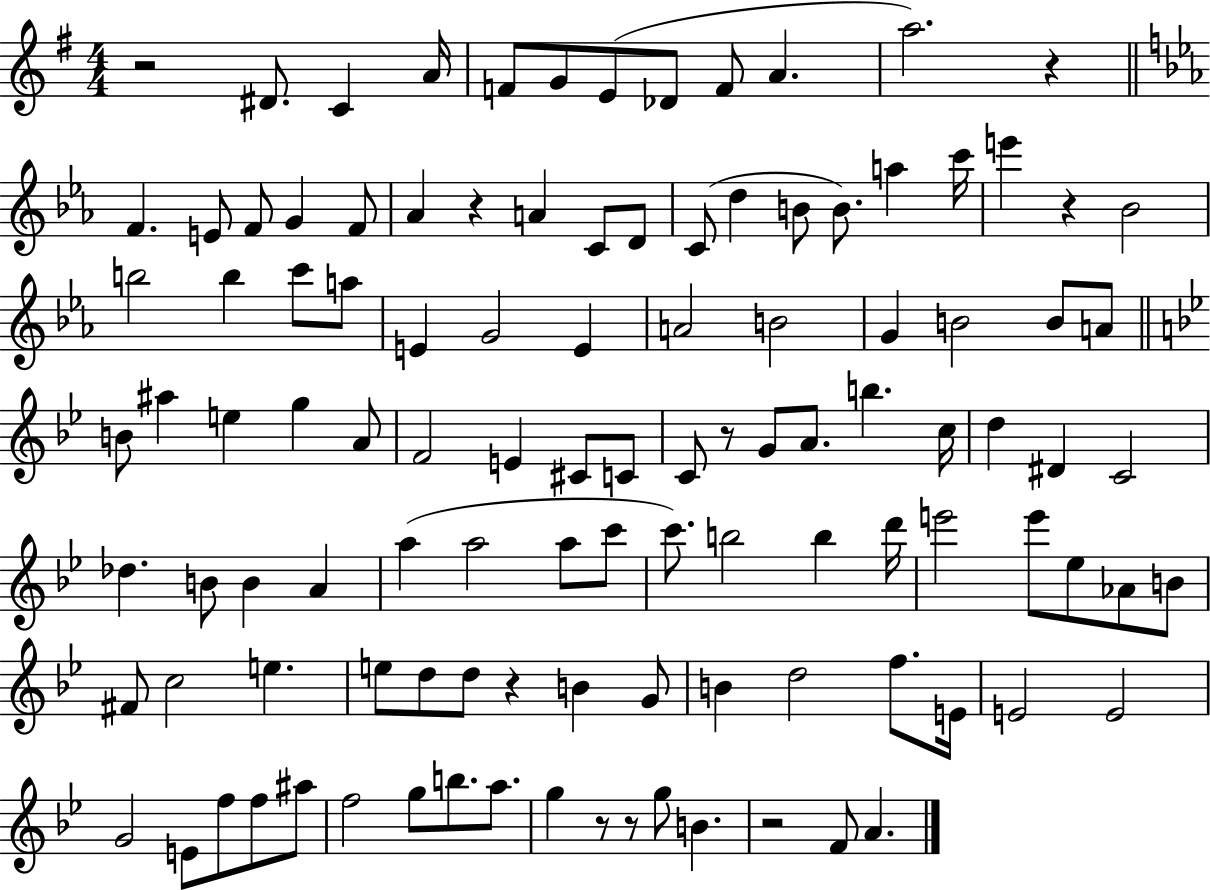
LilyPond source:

{
  \clef treble
  \numericTimeSignature
  \time 4/4
  \key g \major
  r2 dis'8. c'4 a'16 | f'8 g'8 e'8( des'8 f'8 a'4. | a''2.) r4 | \bar "||" \break \key ees \major f'4. e'8 f'8 g'4 f'8 | aes'4 r4 a'4 c'8 d'8 | c'8( d''4 b'8 b'8.) a''4 c'''16 | e'''4 r4 bes'2 | \break b''2 b''4 c'''8 a''8 | e'4 g'2 e'4 | a'2 b'2 | g'4 b'2 b'8 a'8 | \break \bar "||" \break \key bes \major b'8 ais''4 e''4 g''4 a'8 | f'2 e'4 cis'8 c'8 | c'8 r8 g'8 a'8. b''4. c''16 | d''4 dis'4 c'2 | \break des''4. b'8 b'4 a'4 | a''4( a''2 a''8 c'''8 | c'''8.) b''2 b''4 d'''16 | e'''2 e'''8 ees''8 aes'8 b'8 | \break fis'8 c''2 e''4. | e''8 d''8 d''8 r4 b'4 g'8 | b'4 d''2 f''8. e'16 | e'2 e'2 | \break g'2 e'8 f''8 f''8 ais''8 | f''2 g''8 b''8. a''8. | g''4 r8 r8 g''8 b'4. | r2 f'8 a'4. | \break \bar "|."
}